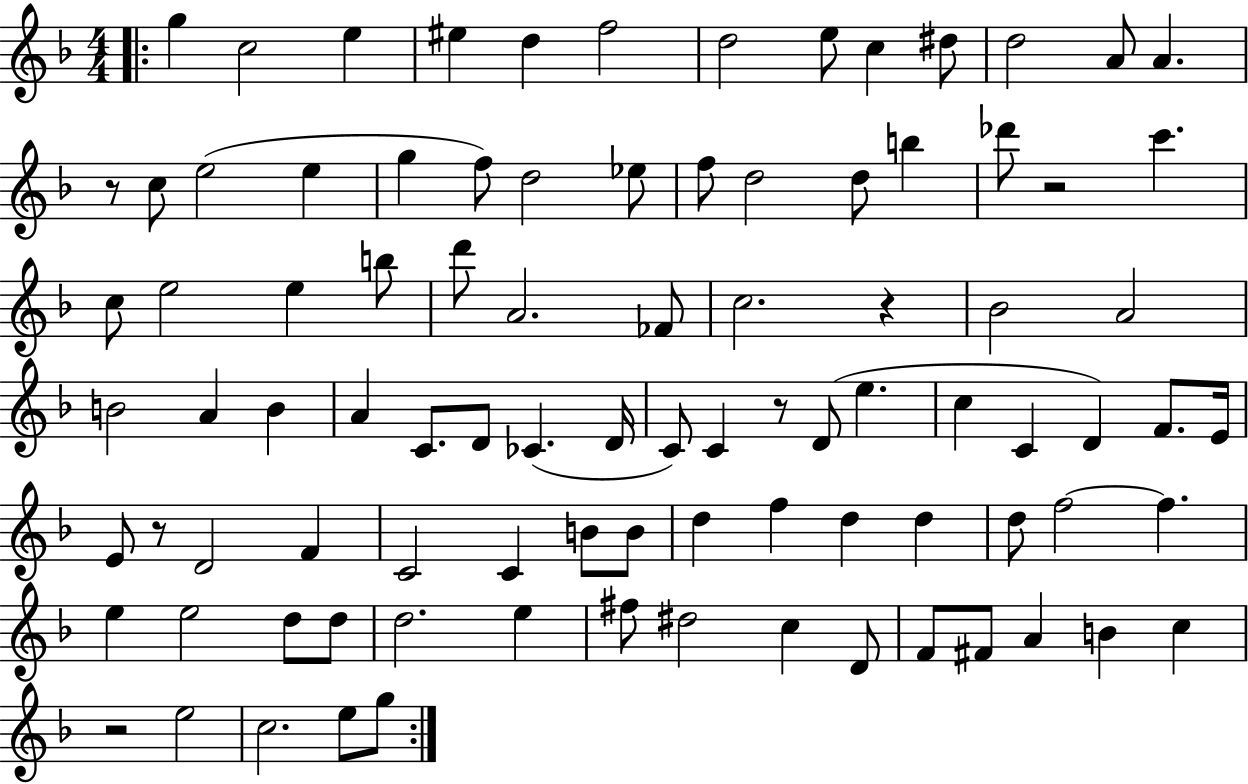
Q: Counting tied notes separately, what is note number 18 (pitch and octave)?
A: F5